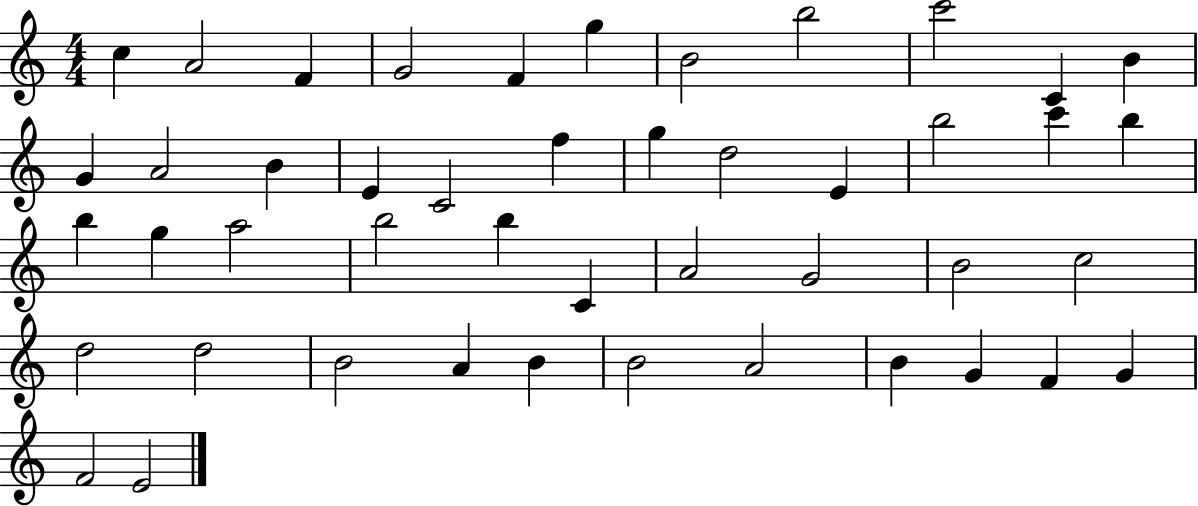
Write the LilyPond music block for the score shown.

{
  \clef treble
  \numericTimeSignature
  \time 4/4
  \key c \major
  c''4 a'2 f'4 | g'2 f'4 g''4 | b'2 b''2 | c'''2 c'4 b'4 | \break g'4 a'2 b'4 | e'4 c'2 f''4 | g''4 d''2 e'4 | b''2 c'''4 b''4 | \break b''4 g''4 a''2 | b''2 b''4 c'4 | a'2 g'2 | b'2 c''2 | \break d''2 d''2 | b'2 a'4 b'4 | b'2 a'2 | b'4 g'4 f'4 g'4 | \break f'2 e'2 | \bar "|."
}